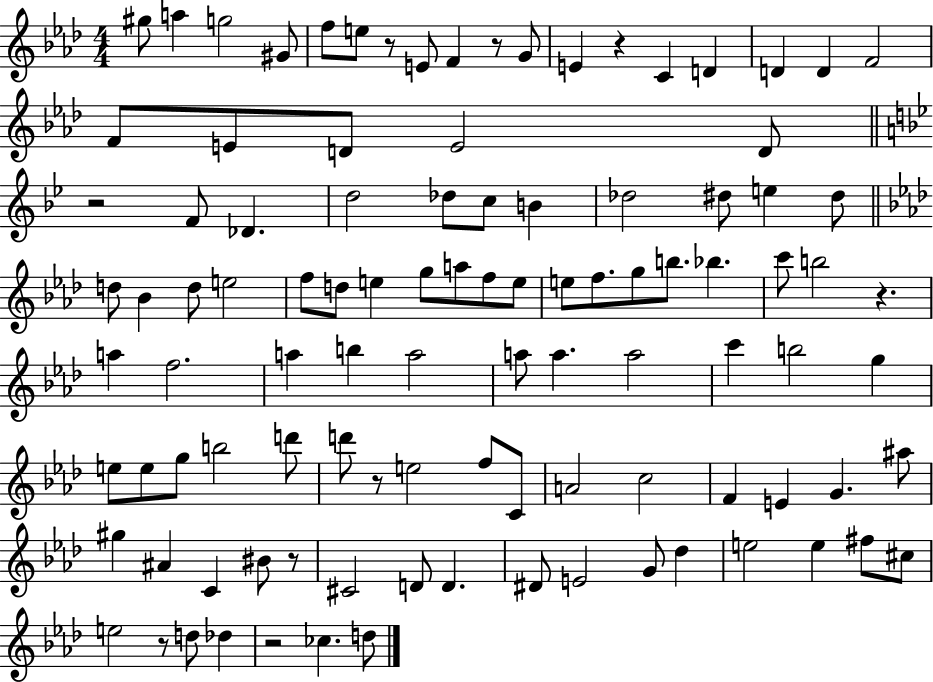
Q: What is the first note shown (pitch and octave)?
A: G#5